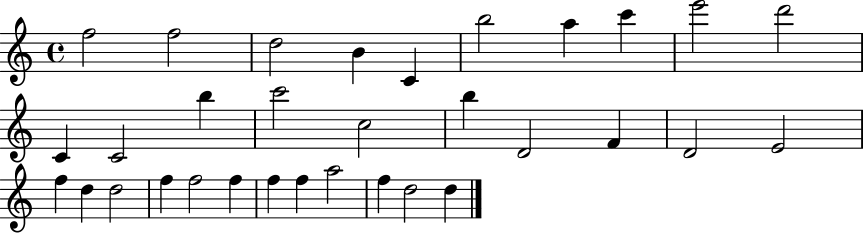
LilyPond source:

{
  \clef treble
  \time 4/4
  \defaultTimeSignature
  \key c \major
  f''2 f''2 | d''2 b'4 c'4 | b''2 a''4 c'''4 | e'''2 d'''2 | \break c'4 c'2 b''4 | c'''2 c''2 | b''4 d'2 f'4 | d'2 e'2 | \break f''4 d''4 d''2 | f''4 f''2 f''4 | f''4 f''4 a''2 | f''4 d''2 d''4 | \break \bar "|."
}